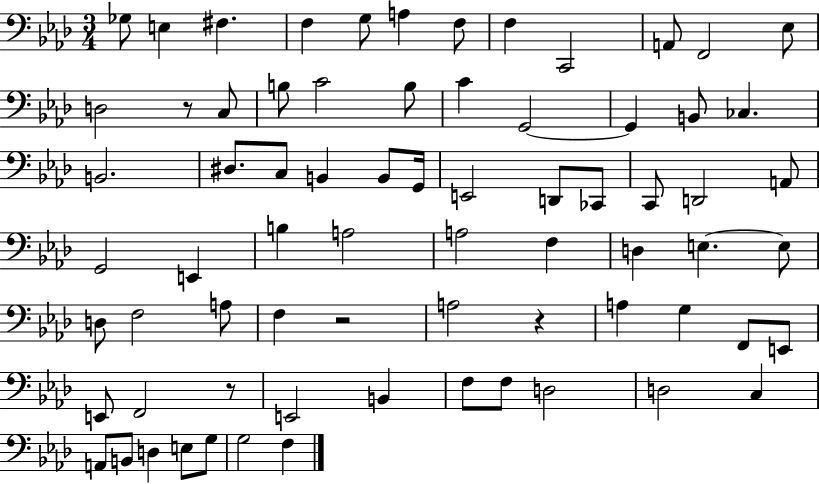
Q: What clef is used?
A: bass